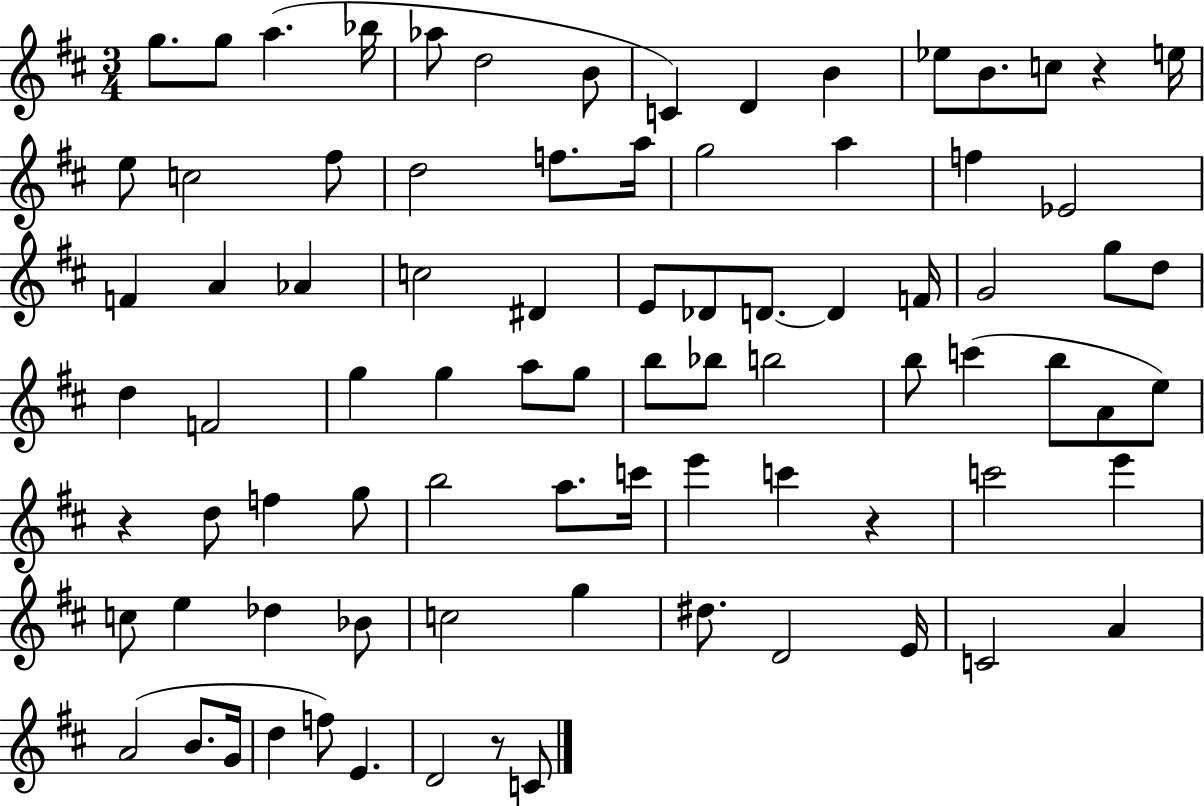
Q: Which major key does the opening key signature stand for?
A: D major